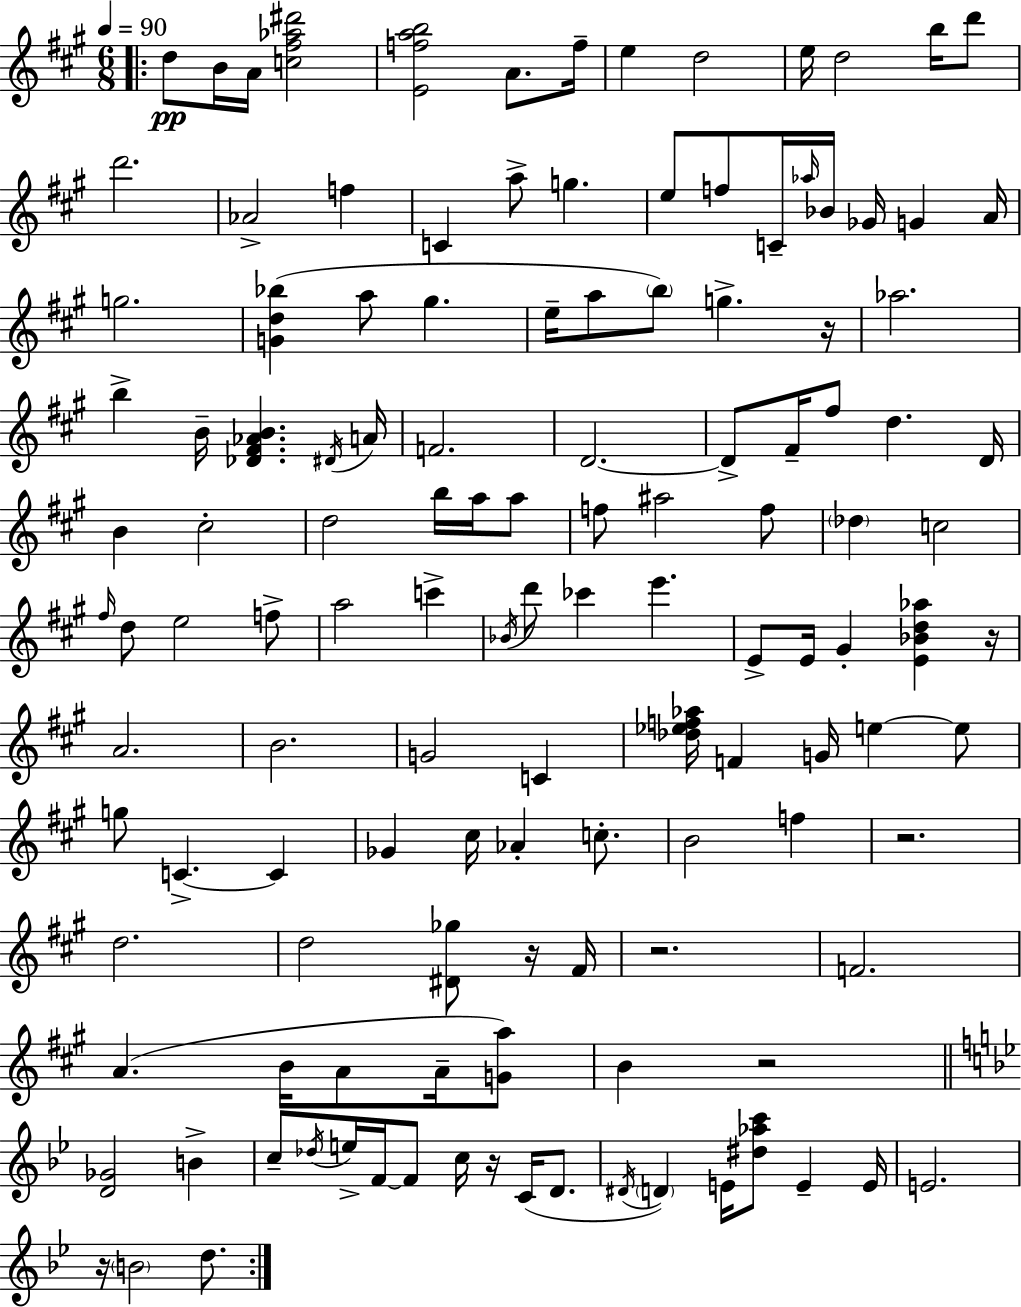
D5/e B4/s A4/s [C5,F#5,Ab5,D#6]/h [E4,F5,A5,B5]/h A4/e. F5/s E5/q D5/h E5/s D5/h B5/s D6/e D6/h. Ab4/h F5/q C4/q A5/e G5/q. E5/e F5/e C4/s {Ab5/s} Bb4/s Gb4/s G4/q A4/s G5/h. [G4,D5,Bb5]/q A5/e G#5/q. E5/s A5/e B5/e G5/q. R/s Ab5/h. B5/q B4/s [Db4,F#4,Ab4,B4]/q. {D#4/s} A4/s F4/h. D4/h. D4/e F#4/s F#5/e D5/q. D4/s B4/q C#5/h D5/h B5/s A5/s A5/e F5/e A#5/h F5/e Db5/q C5/h {F#5/s} D5/e E5/h F5/e A5/h C6/q {Bb4/s} D6/e Cb6/q E6/q. E4/e E4/s G#4/q [E4,Bb4,D5,Ab5]/q R/s A4/h. B4/h. G4/h C4/q [Db5,Eb5,F5,Ab5]/s F4/q G4/s E5/q E5/e G5/e C4/q. C4/q Gb4/q C#5/s Ab4/q C5/e. B4/h F5/q R/h. D5/h. D5/h [D#4,Gb5]/e R/s F#4/s R/h. F4/h. A4/q. B4/s A4/e A4/s [G4,A5]/e B4/q R/h [D4,Gb4]/h B4/q C5/e {Db5/s} E5/s F4/s F4/e C5/s R/s C4/s D4/e. {D#4/s} D4/q E4/s [D#5,Ab5,C6]/e E4/q E4/s E4/h. R/s B4/h D5/e.